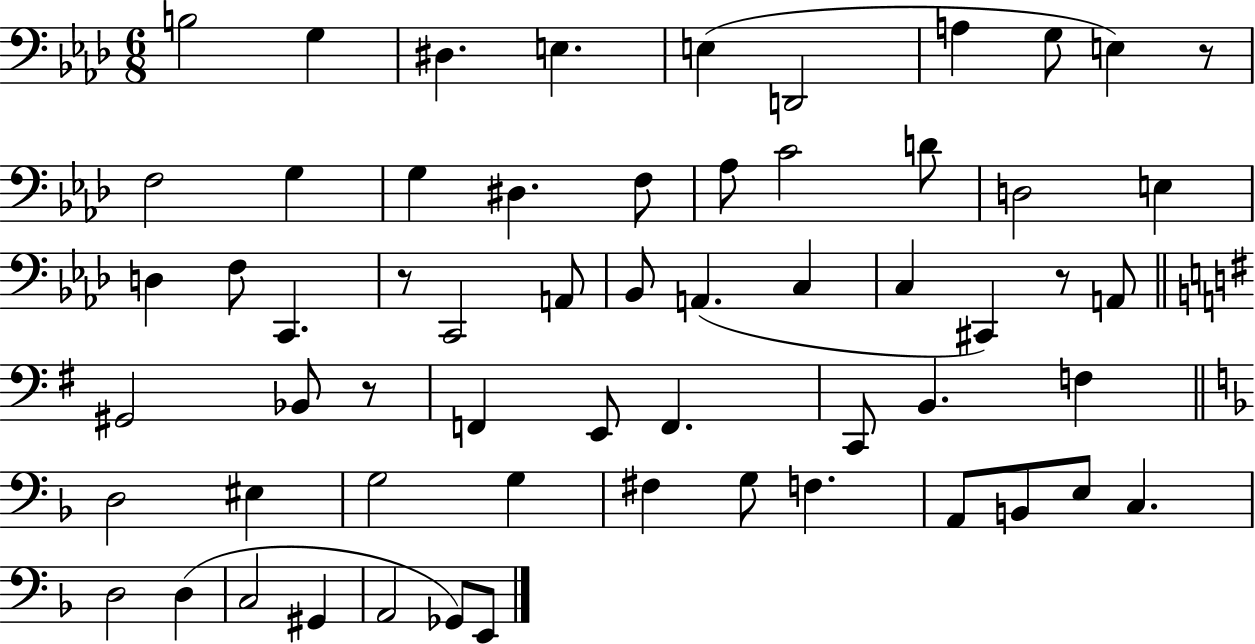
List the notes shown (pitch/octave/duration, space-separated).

B3/h G3/q D#3/q. E3/q. E3/q D2/h A3/q G3/e E3/q R/e F3/h G3/q G3/q D#3/q. F3/e Ab3/e C4/h D4/e D3/h E3/q D3/q F3/e C2/q. R/e C2/h A2/e Bb2/e A2/q. C3/q C3/q C#2/q R/e A2/e G#2/h Bb2/e R/e F2/q E2/e F2/q. C2/e B2/q. F3/q D3/h E#3/q G3/h G3/q F#3/q G3/e F3/q. A2/e B2/e E3/e C3/q. D3/h D3/q C3/h G#2/q A2/h Gb2/e E2/e